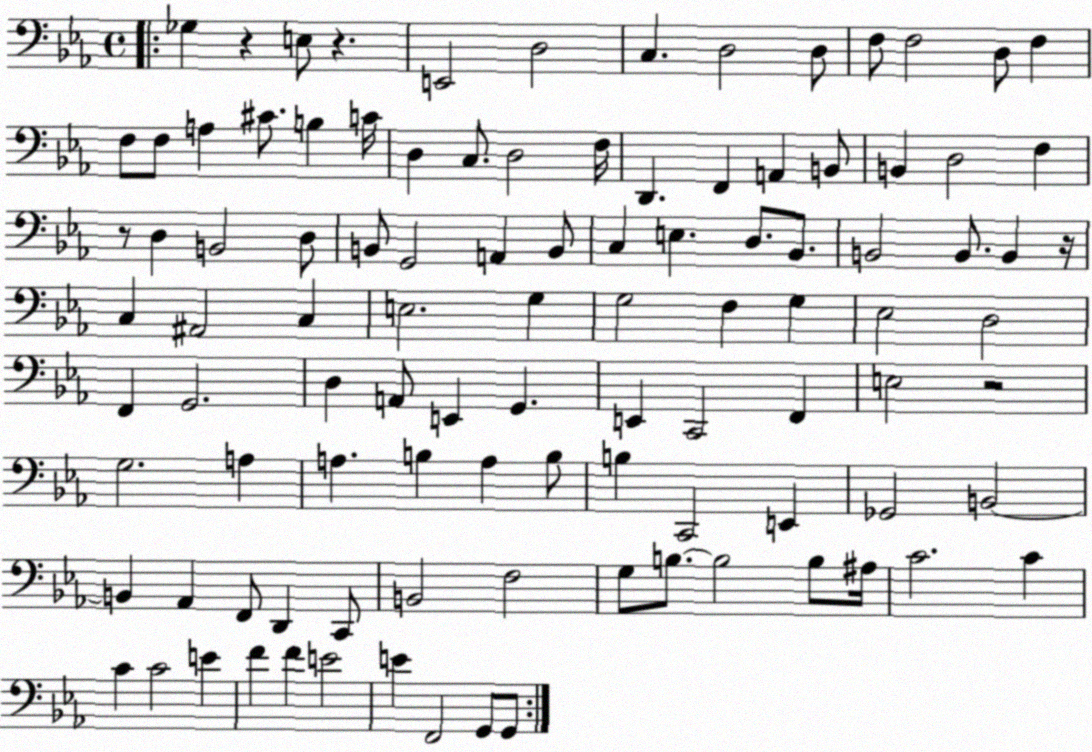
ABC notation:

X:1
T:
M:C
L:1/8
K:Eb clef=bass
|: _G,2 z2 =E, z3 | =E,,4 D,4 | C,3 D,4 D, | F, F,4 D, F,2 |
F, F, =A,2 ^C3/2 =B,2 =C/2 | D,2 C,3/2 D,4 F,/2 | D,,3 F,,2 =A,,2 =B,, | =B,,2 D,4 F,2 |
z D,2 =B,,4 D, | =B,, G,,4 =A,,2 =B,, | C,2 =E,3 D,3/2 B,,3/2 | =B,,4 =B,,3/2 =B,,2 z/2 |
C,2 ^A,,4 C,2 | =E,6 G,2 | G,4 F,2 G,2 | E,4 D,4 |
F,,2 G,,6 | D,2 =A,, =E,,2 G,,3 | =E,,2 C,,4 F,,2 | =E,4 z4 |
G,6 =A,2 | =A,3 =B,2 =A,2 =B, | =B,2 C,,4 =E,,2 | _G,,4 =B,,4- |
=B,,2 A,,2 F,, D,,2 C,, | =B,,4 F,4 | G, =B,3/2- =B,4 =B, ^A,/2 | C6 C2 |
C2 C4 =E2 | F2 F2 =E4 | =E2 F,,4 G,, G,, :|